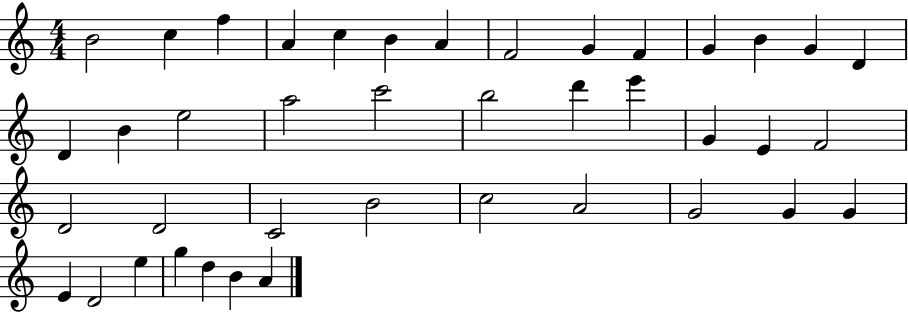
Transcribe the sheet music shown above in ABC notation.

X:1
T:
M:4/4
L:1/8
K:C
B4 c2 f2 | A2 c2 B2 A2 | F4 G2 F2 | G2 B2 G2 D2 |
D2 B2 e4 | a4 c'4 | b4 d'2 e'2 | G2 E2 F4 |
D4 D4 | C4 B4 | c4 A4 | G4 G2 G2 |
E2 D4 e2 | g2 d2 B2 A2 |]